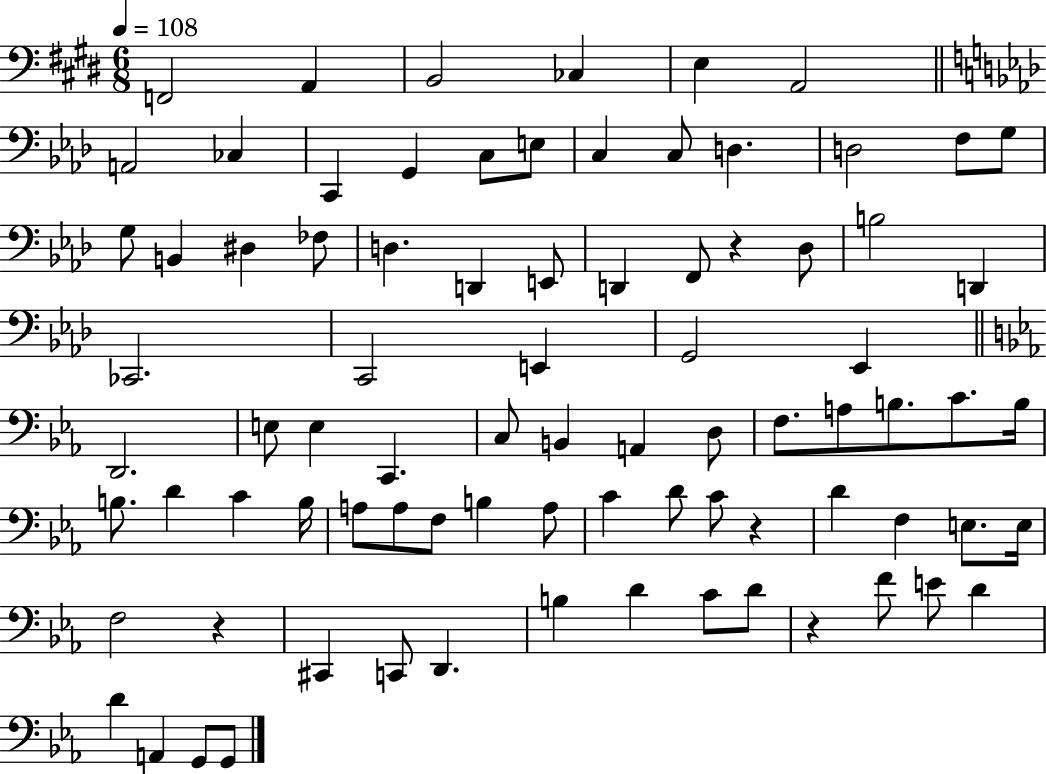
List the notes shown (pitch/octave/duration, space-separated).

F2/h A2/q B2/h Cb3/q E3/q A2/h A2/h Cb3/q C2/q G2/q C3/e E3/e C3/q C3/e D3/q. D3/h F3/e G3/e G3/e B2/q D#3/q Fb3/e D3/q. D2/q E2/e D2/q F2/e R/q Db3/e B3/h D2/q Cb2/h. C2/h E2/q G2/h Eb2/q D2/h. E3/e E3/q C2/q. C3/e B2/q A2/q D3/e F3/e. A3/e B3/e. C4/e. B3/s B3/e. D4/q C4/q B3/s A3/e A3/e F3/e B3/q A3/e C4/q D4/e C4/e R/q D4/q F3/q E3/e. E3/s F3/h R/q C#2/q C2/e D2/q. B3/q D4/q C4/e D4/e R/q F4/e E4/e D4/q D4/q A2/q G2/e G2/e